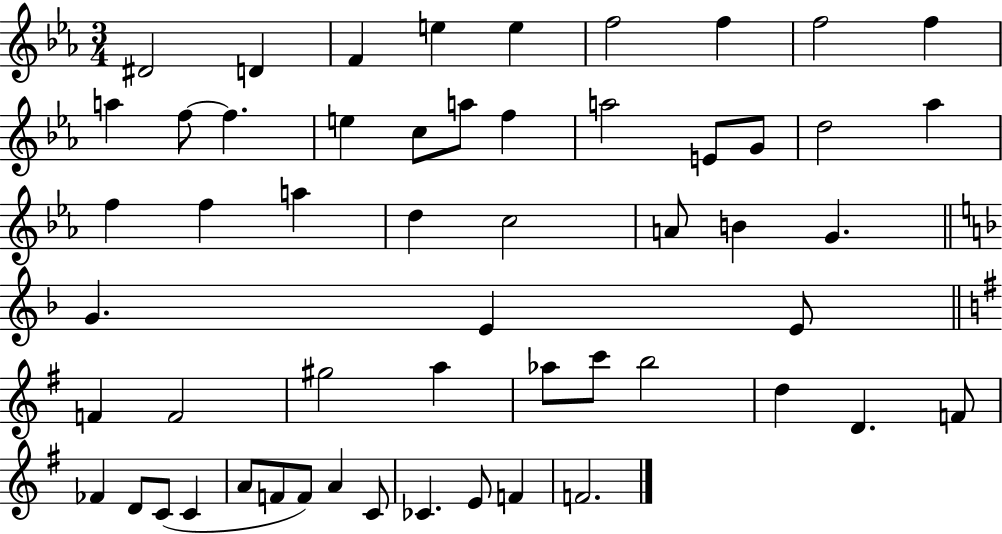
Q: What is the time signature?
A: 3/4